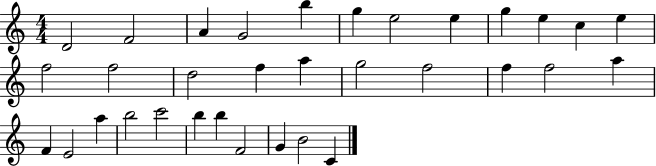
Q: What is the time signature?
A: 4/4